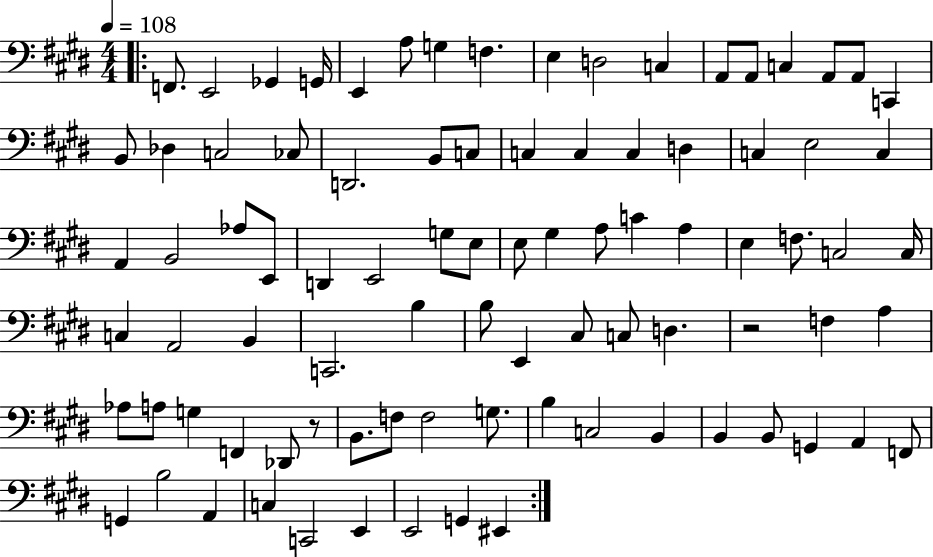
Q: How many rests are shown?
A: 2